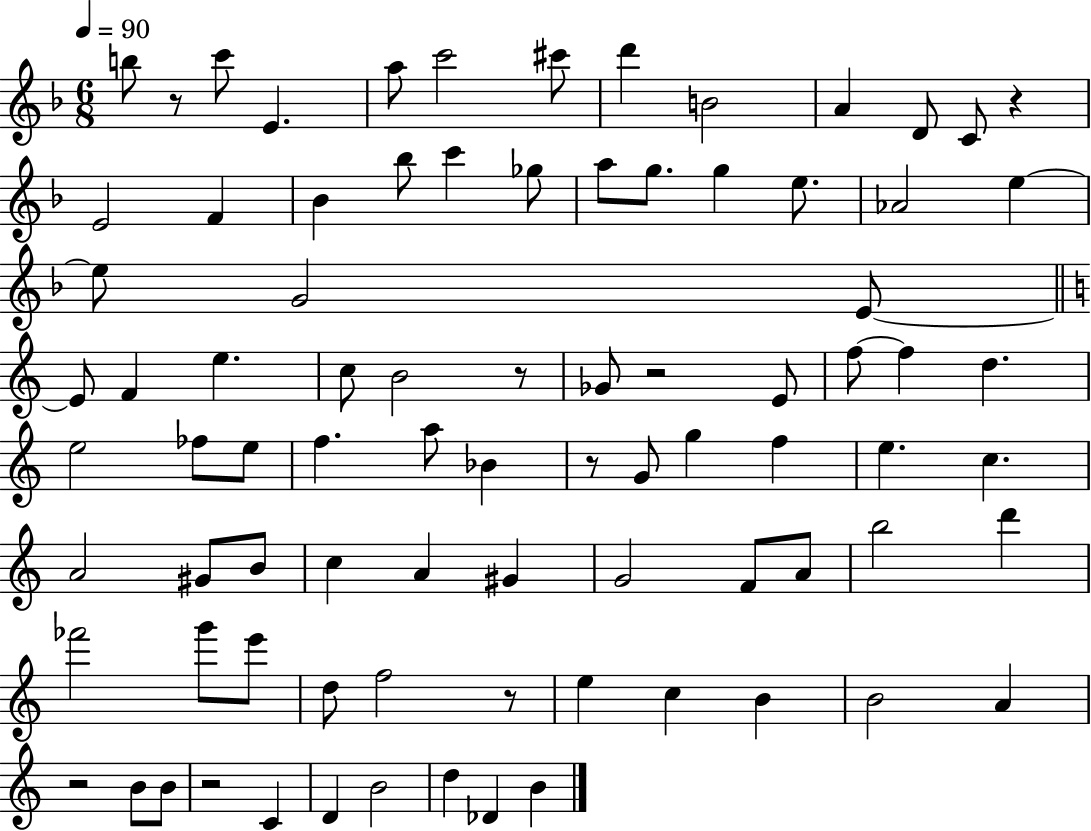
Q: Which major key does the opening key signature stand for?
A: F major